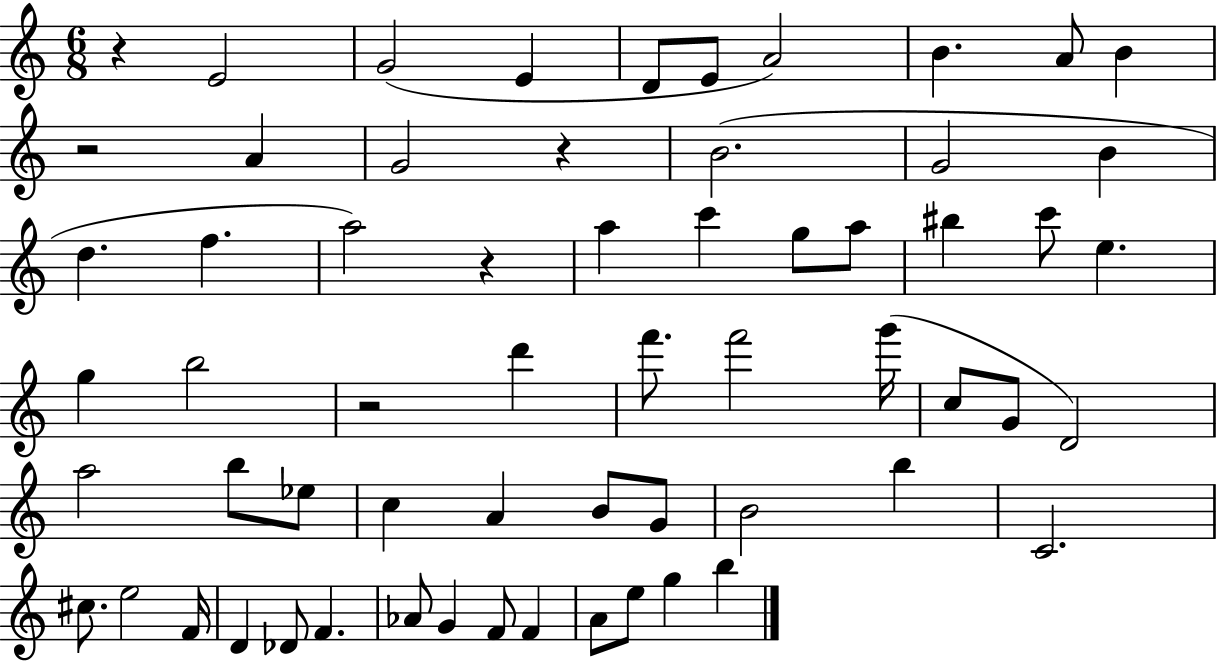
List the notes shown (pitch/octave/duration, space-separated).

R/q E4/h G4/h E4/q D4/e E4/e A4/h B4/q. A4/e B4/q R/h A4/q G4/h R/q B4/h. G4/h B4/q D5/q. F5/q. A5/h R/q A5/q C6/q G5/e A5/e B#5/q C6/e E5/q. G5/q B5/h R/h D6/q F6/e. F6/h G6/s C5/e G4/e D4/h A5/h B5/e Eb5/e C5/q A4/q B4/e G4/e B4/h B5/q C4/h. C#5/e. E5/h F4/s D4/q Db4/e F4/q. Ab4/e G4/q F4/e F4/q A4/e E5/e G5/q B5/q